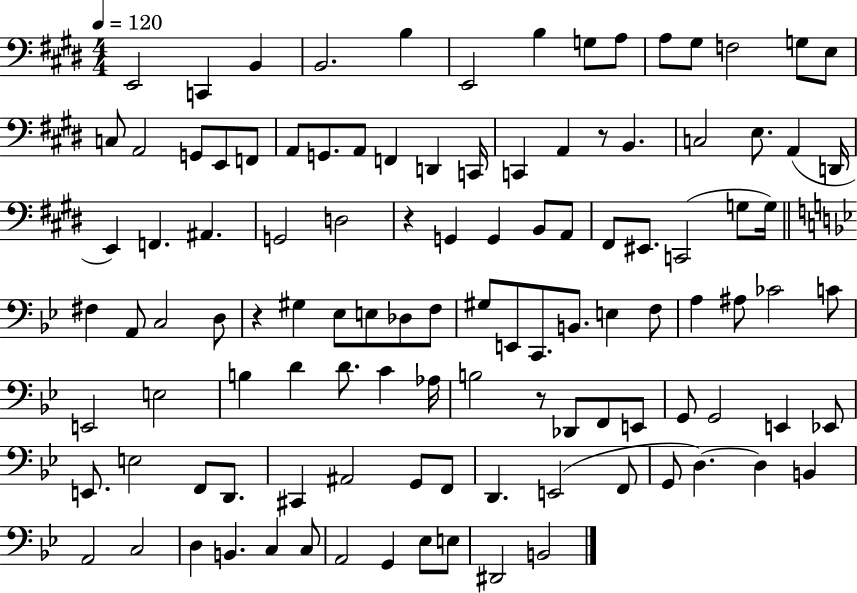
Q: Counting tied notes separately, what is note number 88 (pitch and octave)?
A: F2